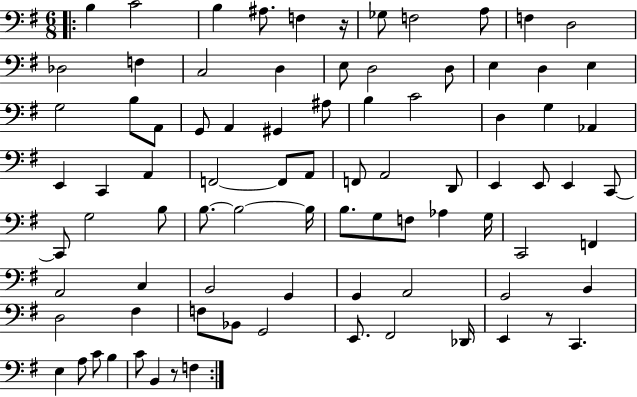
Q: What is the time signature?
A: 6/8